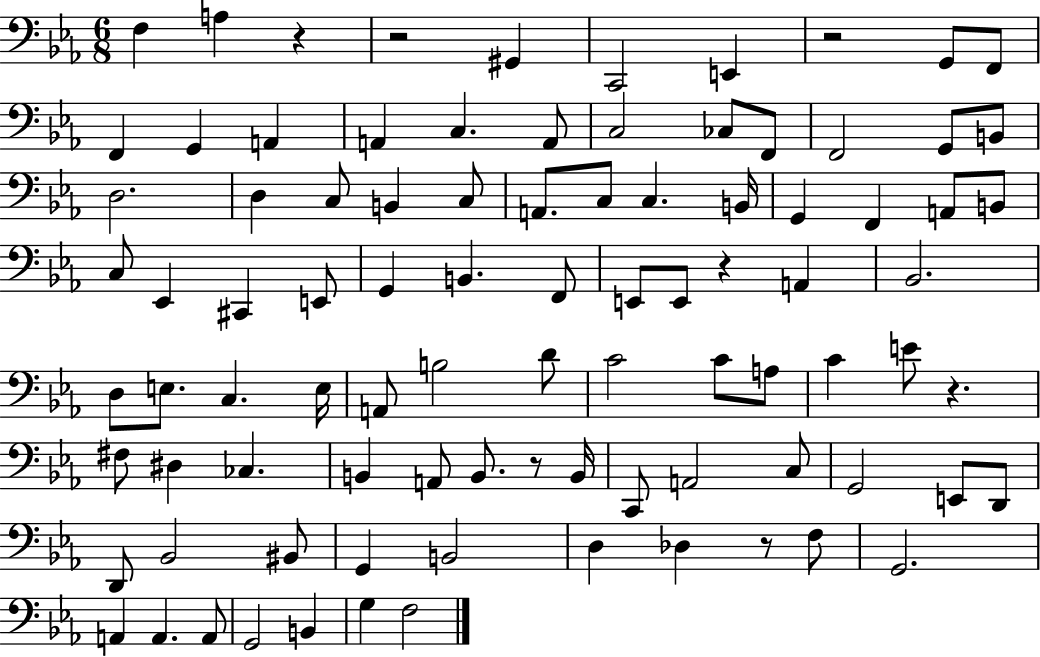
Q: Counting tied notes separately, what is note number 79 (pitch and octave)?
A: A2